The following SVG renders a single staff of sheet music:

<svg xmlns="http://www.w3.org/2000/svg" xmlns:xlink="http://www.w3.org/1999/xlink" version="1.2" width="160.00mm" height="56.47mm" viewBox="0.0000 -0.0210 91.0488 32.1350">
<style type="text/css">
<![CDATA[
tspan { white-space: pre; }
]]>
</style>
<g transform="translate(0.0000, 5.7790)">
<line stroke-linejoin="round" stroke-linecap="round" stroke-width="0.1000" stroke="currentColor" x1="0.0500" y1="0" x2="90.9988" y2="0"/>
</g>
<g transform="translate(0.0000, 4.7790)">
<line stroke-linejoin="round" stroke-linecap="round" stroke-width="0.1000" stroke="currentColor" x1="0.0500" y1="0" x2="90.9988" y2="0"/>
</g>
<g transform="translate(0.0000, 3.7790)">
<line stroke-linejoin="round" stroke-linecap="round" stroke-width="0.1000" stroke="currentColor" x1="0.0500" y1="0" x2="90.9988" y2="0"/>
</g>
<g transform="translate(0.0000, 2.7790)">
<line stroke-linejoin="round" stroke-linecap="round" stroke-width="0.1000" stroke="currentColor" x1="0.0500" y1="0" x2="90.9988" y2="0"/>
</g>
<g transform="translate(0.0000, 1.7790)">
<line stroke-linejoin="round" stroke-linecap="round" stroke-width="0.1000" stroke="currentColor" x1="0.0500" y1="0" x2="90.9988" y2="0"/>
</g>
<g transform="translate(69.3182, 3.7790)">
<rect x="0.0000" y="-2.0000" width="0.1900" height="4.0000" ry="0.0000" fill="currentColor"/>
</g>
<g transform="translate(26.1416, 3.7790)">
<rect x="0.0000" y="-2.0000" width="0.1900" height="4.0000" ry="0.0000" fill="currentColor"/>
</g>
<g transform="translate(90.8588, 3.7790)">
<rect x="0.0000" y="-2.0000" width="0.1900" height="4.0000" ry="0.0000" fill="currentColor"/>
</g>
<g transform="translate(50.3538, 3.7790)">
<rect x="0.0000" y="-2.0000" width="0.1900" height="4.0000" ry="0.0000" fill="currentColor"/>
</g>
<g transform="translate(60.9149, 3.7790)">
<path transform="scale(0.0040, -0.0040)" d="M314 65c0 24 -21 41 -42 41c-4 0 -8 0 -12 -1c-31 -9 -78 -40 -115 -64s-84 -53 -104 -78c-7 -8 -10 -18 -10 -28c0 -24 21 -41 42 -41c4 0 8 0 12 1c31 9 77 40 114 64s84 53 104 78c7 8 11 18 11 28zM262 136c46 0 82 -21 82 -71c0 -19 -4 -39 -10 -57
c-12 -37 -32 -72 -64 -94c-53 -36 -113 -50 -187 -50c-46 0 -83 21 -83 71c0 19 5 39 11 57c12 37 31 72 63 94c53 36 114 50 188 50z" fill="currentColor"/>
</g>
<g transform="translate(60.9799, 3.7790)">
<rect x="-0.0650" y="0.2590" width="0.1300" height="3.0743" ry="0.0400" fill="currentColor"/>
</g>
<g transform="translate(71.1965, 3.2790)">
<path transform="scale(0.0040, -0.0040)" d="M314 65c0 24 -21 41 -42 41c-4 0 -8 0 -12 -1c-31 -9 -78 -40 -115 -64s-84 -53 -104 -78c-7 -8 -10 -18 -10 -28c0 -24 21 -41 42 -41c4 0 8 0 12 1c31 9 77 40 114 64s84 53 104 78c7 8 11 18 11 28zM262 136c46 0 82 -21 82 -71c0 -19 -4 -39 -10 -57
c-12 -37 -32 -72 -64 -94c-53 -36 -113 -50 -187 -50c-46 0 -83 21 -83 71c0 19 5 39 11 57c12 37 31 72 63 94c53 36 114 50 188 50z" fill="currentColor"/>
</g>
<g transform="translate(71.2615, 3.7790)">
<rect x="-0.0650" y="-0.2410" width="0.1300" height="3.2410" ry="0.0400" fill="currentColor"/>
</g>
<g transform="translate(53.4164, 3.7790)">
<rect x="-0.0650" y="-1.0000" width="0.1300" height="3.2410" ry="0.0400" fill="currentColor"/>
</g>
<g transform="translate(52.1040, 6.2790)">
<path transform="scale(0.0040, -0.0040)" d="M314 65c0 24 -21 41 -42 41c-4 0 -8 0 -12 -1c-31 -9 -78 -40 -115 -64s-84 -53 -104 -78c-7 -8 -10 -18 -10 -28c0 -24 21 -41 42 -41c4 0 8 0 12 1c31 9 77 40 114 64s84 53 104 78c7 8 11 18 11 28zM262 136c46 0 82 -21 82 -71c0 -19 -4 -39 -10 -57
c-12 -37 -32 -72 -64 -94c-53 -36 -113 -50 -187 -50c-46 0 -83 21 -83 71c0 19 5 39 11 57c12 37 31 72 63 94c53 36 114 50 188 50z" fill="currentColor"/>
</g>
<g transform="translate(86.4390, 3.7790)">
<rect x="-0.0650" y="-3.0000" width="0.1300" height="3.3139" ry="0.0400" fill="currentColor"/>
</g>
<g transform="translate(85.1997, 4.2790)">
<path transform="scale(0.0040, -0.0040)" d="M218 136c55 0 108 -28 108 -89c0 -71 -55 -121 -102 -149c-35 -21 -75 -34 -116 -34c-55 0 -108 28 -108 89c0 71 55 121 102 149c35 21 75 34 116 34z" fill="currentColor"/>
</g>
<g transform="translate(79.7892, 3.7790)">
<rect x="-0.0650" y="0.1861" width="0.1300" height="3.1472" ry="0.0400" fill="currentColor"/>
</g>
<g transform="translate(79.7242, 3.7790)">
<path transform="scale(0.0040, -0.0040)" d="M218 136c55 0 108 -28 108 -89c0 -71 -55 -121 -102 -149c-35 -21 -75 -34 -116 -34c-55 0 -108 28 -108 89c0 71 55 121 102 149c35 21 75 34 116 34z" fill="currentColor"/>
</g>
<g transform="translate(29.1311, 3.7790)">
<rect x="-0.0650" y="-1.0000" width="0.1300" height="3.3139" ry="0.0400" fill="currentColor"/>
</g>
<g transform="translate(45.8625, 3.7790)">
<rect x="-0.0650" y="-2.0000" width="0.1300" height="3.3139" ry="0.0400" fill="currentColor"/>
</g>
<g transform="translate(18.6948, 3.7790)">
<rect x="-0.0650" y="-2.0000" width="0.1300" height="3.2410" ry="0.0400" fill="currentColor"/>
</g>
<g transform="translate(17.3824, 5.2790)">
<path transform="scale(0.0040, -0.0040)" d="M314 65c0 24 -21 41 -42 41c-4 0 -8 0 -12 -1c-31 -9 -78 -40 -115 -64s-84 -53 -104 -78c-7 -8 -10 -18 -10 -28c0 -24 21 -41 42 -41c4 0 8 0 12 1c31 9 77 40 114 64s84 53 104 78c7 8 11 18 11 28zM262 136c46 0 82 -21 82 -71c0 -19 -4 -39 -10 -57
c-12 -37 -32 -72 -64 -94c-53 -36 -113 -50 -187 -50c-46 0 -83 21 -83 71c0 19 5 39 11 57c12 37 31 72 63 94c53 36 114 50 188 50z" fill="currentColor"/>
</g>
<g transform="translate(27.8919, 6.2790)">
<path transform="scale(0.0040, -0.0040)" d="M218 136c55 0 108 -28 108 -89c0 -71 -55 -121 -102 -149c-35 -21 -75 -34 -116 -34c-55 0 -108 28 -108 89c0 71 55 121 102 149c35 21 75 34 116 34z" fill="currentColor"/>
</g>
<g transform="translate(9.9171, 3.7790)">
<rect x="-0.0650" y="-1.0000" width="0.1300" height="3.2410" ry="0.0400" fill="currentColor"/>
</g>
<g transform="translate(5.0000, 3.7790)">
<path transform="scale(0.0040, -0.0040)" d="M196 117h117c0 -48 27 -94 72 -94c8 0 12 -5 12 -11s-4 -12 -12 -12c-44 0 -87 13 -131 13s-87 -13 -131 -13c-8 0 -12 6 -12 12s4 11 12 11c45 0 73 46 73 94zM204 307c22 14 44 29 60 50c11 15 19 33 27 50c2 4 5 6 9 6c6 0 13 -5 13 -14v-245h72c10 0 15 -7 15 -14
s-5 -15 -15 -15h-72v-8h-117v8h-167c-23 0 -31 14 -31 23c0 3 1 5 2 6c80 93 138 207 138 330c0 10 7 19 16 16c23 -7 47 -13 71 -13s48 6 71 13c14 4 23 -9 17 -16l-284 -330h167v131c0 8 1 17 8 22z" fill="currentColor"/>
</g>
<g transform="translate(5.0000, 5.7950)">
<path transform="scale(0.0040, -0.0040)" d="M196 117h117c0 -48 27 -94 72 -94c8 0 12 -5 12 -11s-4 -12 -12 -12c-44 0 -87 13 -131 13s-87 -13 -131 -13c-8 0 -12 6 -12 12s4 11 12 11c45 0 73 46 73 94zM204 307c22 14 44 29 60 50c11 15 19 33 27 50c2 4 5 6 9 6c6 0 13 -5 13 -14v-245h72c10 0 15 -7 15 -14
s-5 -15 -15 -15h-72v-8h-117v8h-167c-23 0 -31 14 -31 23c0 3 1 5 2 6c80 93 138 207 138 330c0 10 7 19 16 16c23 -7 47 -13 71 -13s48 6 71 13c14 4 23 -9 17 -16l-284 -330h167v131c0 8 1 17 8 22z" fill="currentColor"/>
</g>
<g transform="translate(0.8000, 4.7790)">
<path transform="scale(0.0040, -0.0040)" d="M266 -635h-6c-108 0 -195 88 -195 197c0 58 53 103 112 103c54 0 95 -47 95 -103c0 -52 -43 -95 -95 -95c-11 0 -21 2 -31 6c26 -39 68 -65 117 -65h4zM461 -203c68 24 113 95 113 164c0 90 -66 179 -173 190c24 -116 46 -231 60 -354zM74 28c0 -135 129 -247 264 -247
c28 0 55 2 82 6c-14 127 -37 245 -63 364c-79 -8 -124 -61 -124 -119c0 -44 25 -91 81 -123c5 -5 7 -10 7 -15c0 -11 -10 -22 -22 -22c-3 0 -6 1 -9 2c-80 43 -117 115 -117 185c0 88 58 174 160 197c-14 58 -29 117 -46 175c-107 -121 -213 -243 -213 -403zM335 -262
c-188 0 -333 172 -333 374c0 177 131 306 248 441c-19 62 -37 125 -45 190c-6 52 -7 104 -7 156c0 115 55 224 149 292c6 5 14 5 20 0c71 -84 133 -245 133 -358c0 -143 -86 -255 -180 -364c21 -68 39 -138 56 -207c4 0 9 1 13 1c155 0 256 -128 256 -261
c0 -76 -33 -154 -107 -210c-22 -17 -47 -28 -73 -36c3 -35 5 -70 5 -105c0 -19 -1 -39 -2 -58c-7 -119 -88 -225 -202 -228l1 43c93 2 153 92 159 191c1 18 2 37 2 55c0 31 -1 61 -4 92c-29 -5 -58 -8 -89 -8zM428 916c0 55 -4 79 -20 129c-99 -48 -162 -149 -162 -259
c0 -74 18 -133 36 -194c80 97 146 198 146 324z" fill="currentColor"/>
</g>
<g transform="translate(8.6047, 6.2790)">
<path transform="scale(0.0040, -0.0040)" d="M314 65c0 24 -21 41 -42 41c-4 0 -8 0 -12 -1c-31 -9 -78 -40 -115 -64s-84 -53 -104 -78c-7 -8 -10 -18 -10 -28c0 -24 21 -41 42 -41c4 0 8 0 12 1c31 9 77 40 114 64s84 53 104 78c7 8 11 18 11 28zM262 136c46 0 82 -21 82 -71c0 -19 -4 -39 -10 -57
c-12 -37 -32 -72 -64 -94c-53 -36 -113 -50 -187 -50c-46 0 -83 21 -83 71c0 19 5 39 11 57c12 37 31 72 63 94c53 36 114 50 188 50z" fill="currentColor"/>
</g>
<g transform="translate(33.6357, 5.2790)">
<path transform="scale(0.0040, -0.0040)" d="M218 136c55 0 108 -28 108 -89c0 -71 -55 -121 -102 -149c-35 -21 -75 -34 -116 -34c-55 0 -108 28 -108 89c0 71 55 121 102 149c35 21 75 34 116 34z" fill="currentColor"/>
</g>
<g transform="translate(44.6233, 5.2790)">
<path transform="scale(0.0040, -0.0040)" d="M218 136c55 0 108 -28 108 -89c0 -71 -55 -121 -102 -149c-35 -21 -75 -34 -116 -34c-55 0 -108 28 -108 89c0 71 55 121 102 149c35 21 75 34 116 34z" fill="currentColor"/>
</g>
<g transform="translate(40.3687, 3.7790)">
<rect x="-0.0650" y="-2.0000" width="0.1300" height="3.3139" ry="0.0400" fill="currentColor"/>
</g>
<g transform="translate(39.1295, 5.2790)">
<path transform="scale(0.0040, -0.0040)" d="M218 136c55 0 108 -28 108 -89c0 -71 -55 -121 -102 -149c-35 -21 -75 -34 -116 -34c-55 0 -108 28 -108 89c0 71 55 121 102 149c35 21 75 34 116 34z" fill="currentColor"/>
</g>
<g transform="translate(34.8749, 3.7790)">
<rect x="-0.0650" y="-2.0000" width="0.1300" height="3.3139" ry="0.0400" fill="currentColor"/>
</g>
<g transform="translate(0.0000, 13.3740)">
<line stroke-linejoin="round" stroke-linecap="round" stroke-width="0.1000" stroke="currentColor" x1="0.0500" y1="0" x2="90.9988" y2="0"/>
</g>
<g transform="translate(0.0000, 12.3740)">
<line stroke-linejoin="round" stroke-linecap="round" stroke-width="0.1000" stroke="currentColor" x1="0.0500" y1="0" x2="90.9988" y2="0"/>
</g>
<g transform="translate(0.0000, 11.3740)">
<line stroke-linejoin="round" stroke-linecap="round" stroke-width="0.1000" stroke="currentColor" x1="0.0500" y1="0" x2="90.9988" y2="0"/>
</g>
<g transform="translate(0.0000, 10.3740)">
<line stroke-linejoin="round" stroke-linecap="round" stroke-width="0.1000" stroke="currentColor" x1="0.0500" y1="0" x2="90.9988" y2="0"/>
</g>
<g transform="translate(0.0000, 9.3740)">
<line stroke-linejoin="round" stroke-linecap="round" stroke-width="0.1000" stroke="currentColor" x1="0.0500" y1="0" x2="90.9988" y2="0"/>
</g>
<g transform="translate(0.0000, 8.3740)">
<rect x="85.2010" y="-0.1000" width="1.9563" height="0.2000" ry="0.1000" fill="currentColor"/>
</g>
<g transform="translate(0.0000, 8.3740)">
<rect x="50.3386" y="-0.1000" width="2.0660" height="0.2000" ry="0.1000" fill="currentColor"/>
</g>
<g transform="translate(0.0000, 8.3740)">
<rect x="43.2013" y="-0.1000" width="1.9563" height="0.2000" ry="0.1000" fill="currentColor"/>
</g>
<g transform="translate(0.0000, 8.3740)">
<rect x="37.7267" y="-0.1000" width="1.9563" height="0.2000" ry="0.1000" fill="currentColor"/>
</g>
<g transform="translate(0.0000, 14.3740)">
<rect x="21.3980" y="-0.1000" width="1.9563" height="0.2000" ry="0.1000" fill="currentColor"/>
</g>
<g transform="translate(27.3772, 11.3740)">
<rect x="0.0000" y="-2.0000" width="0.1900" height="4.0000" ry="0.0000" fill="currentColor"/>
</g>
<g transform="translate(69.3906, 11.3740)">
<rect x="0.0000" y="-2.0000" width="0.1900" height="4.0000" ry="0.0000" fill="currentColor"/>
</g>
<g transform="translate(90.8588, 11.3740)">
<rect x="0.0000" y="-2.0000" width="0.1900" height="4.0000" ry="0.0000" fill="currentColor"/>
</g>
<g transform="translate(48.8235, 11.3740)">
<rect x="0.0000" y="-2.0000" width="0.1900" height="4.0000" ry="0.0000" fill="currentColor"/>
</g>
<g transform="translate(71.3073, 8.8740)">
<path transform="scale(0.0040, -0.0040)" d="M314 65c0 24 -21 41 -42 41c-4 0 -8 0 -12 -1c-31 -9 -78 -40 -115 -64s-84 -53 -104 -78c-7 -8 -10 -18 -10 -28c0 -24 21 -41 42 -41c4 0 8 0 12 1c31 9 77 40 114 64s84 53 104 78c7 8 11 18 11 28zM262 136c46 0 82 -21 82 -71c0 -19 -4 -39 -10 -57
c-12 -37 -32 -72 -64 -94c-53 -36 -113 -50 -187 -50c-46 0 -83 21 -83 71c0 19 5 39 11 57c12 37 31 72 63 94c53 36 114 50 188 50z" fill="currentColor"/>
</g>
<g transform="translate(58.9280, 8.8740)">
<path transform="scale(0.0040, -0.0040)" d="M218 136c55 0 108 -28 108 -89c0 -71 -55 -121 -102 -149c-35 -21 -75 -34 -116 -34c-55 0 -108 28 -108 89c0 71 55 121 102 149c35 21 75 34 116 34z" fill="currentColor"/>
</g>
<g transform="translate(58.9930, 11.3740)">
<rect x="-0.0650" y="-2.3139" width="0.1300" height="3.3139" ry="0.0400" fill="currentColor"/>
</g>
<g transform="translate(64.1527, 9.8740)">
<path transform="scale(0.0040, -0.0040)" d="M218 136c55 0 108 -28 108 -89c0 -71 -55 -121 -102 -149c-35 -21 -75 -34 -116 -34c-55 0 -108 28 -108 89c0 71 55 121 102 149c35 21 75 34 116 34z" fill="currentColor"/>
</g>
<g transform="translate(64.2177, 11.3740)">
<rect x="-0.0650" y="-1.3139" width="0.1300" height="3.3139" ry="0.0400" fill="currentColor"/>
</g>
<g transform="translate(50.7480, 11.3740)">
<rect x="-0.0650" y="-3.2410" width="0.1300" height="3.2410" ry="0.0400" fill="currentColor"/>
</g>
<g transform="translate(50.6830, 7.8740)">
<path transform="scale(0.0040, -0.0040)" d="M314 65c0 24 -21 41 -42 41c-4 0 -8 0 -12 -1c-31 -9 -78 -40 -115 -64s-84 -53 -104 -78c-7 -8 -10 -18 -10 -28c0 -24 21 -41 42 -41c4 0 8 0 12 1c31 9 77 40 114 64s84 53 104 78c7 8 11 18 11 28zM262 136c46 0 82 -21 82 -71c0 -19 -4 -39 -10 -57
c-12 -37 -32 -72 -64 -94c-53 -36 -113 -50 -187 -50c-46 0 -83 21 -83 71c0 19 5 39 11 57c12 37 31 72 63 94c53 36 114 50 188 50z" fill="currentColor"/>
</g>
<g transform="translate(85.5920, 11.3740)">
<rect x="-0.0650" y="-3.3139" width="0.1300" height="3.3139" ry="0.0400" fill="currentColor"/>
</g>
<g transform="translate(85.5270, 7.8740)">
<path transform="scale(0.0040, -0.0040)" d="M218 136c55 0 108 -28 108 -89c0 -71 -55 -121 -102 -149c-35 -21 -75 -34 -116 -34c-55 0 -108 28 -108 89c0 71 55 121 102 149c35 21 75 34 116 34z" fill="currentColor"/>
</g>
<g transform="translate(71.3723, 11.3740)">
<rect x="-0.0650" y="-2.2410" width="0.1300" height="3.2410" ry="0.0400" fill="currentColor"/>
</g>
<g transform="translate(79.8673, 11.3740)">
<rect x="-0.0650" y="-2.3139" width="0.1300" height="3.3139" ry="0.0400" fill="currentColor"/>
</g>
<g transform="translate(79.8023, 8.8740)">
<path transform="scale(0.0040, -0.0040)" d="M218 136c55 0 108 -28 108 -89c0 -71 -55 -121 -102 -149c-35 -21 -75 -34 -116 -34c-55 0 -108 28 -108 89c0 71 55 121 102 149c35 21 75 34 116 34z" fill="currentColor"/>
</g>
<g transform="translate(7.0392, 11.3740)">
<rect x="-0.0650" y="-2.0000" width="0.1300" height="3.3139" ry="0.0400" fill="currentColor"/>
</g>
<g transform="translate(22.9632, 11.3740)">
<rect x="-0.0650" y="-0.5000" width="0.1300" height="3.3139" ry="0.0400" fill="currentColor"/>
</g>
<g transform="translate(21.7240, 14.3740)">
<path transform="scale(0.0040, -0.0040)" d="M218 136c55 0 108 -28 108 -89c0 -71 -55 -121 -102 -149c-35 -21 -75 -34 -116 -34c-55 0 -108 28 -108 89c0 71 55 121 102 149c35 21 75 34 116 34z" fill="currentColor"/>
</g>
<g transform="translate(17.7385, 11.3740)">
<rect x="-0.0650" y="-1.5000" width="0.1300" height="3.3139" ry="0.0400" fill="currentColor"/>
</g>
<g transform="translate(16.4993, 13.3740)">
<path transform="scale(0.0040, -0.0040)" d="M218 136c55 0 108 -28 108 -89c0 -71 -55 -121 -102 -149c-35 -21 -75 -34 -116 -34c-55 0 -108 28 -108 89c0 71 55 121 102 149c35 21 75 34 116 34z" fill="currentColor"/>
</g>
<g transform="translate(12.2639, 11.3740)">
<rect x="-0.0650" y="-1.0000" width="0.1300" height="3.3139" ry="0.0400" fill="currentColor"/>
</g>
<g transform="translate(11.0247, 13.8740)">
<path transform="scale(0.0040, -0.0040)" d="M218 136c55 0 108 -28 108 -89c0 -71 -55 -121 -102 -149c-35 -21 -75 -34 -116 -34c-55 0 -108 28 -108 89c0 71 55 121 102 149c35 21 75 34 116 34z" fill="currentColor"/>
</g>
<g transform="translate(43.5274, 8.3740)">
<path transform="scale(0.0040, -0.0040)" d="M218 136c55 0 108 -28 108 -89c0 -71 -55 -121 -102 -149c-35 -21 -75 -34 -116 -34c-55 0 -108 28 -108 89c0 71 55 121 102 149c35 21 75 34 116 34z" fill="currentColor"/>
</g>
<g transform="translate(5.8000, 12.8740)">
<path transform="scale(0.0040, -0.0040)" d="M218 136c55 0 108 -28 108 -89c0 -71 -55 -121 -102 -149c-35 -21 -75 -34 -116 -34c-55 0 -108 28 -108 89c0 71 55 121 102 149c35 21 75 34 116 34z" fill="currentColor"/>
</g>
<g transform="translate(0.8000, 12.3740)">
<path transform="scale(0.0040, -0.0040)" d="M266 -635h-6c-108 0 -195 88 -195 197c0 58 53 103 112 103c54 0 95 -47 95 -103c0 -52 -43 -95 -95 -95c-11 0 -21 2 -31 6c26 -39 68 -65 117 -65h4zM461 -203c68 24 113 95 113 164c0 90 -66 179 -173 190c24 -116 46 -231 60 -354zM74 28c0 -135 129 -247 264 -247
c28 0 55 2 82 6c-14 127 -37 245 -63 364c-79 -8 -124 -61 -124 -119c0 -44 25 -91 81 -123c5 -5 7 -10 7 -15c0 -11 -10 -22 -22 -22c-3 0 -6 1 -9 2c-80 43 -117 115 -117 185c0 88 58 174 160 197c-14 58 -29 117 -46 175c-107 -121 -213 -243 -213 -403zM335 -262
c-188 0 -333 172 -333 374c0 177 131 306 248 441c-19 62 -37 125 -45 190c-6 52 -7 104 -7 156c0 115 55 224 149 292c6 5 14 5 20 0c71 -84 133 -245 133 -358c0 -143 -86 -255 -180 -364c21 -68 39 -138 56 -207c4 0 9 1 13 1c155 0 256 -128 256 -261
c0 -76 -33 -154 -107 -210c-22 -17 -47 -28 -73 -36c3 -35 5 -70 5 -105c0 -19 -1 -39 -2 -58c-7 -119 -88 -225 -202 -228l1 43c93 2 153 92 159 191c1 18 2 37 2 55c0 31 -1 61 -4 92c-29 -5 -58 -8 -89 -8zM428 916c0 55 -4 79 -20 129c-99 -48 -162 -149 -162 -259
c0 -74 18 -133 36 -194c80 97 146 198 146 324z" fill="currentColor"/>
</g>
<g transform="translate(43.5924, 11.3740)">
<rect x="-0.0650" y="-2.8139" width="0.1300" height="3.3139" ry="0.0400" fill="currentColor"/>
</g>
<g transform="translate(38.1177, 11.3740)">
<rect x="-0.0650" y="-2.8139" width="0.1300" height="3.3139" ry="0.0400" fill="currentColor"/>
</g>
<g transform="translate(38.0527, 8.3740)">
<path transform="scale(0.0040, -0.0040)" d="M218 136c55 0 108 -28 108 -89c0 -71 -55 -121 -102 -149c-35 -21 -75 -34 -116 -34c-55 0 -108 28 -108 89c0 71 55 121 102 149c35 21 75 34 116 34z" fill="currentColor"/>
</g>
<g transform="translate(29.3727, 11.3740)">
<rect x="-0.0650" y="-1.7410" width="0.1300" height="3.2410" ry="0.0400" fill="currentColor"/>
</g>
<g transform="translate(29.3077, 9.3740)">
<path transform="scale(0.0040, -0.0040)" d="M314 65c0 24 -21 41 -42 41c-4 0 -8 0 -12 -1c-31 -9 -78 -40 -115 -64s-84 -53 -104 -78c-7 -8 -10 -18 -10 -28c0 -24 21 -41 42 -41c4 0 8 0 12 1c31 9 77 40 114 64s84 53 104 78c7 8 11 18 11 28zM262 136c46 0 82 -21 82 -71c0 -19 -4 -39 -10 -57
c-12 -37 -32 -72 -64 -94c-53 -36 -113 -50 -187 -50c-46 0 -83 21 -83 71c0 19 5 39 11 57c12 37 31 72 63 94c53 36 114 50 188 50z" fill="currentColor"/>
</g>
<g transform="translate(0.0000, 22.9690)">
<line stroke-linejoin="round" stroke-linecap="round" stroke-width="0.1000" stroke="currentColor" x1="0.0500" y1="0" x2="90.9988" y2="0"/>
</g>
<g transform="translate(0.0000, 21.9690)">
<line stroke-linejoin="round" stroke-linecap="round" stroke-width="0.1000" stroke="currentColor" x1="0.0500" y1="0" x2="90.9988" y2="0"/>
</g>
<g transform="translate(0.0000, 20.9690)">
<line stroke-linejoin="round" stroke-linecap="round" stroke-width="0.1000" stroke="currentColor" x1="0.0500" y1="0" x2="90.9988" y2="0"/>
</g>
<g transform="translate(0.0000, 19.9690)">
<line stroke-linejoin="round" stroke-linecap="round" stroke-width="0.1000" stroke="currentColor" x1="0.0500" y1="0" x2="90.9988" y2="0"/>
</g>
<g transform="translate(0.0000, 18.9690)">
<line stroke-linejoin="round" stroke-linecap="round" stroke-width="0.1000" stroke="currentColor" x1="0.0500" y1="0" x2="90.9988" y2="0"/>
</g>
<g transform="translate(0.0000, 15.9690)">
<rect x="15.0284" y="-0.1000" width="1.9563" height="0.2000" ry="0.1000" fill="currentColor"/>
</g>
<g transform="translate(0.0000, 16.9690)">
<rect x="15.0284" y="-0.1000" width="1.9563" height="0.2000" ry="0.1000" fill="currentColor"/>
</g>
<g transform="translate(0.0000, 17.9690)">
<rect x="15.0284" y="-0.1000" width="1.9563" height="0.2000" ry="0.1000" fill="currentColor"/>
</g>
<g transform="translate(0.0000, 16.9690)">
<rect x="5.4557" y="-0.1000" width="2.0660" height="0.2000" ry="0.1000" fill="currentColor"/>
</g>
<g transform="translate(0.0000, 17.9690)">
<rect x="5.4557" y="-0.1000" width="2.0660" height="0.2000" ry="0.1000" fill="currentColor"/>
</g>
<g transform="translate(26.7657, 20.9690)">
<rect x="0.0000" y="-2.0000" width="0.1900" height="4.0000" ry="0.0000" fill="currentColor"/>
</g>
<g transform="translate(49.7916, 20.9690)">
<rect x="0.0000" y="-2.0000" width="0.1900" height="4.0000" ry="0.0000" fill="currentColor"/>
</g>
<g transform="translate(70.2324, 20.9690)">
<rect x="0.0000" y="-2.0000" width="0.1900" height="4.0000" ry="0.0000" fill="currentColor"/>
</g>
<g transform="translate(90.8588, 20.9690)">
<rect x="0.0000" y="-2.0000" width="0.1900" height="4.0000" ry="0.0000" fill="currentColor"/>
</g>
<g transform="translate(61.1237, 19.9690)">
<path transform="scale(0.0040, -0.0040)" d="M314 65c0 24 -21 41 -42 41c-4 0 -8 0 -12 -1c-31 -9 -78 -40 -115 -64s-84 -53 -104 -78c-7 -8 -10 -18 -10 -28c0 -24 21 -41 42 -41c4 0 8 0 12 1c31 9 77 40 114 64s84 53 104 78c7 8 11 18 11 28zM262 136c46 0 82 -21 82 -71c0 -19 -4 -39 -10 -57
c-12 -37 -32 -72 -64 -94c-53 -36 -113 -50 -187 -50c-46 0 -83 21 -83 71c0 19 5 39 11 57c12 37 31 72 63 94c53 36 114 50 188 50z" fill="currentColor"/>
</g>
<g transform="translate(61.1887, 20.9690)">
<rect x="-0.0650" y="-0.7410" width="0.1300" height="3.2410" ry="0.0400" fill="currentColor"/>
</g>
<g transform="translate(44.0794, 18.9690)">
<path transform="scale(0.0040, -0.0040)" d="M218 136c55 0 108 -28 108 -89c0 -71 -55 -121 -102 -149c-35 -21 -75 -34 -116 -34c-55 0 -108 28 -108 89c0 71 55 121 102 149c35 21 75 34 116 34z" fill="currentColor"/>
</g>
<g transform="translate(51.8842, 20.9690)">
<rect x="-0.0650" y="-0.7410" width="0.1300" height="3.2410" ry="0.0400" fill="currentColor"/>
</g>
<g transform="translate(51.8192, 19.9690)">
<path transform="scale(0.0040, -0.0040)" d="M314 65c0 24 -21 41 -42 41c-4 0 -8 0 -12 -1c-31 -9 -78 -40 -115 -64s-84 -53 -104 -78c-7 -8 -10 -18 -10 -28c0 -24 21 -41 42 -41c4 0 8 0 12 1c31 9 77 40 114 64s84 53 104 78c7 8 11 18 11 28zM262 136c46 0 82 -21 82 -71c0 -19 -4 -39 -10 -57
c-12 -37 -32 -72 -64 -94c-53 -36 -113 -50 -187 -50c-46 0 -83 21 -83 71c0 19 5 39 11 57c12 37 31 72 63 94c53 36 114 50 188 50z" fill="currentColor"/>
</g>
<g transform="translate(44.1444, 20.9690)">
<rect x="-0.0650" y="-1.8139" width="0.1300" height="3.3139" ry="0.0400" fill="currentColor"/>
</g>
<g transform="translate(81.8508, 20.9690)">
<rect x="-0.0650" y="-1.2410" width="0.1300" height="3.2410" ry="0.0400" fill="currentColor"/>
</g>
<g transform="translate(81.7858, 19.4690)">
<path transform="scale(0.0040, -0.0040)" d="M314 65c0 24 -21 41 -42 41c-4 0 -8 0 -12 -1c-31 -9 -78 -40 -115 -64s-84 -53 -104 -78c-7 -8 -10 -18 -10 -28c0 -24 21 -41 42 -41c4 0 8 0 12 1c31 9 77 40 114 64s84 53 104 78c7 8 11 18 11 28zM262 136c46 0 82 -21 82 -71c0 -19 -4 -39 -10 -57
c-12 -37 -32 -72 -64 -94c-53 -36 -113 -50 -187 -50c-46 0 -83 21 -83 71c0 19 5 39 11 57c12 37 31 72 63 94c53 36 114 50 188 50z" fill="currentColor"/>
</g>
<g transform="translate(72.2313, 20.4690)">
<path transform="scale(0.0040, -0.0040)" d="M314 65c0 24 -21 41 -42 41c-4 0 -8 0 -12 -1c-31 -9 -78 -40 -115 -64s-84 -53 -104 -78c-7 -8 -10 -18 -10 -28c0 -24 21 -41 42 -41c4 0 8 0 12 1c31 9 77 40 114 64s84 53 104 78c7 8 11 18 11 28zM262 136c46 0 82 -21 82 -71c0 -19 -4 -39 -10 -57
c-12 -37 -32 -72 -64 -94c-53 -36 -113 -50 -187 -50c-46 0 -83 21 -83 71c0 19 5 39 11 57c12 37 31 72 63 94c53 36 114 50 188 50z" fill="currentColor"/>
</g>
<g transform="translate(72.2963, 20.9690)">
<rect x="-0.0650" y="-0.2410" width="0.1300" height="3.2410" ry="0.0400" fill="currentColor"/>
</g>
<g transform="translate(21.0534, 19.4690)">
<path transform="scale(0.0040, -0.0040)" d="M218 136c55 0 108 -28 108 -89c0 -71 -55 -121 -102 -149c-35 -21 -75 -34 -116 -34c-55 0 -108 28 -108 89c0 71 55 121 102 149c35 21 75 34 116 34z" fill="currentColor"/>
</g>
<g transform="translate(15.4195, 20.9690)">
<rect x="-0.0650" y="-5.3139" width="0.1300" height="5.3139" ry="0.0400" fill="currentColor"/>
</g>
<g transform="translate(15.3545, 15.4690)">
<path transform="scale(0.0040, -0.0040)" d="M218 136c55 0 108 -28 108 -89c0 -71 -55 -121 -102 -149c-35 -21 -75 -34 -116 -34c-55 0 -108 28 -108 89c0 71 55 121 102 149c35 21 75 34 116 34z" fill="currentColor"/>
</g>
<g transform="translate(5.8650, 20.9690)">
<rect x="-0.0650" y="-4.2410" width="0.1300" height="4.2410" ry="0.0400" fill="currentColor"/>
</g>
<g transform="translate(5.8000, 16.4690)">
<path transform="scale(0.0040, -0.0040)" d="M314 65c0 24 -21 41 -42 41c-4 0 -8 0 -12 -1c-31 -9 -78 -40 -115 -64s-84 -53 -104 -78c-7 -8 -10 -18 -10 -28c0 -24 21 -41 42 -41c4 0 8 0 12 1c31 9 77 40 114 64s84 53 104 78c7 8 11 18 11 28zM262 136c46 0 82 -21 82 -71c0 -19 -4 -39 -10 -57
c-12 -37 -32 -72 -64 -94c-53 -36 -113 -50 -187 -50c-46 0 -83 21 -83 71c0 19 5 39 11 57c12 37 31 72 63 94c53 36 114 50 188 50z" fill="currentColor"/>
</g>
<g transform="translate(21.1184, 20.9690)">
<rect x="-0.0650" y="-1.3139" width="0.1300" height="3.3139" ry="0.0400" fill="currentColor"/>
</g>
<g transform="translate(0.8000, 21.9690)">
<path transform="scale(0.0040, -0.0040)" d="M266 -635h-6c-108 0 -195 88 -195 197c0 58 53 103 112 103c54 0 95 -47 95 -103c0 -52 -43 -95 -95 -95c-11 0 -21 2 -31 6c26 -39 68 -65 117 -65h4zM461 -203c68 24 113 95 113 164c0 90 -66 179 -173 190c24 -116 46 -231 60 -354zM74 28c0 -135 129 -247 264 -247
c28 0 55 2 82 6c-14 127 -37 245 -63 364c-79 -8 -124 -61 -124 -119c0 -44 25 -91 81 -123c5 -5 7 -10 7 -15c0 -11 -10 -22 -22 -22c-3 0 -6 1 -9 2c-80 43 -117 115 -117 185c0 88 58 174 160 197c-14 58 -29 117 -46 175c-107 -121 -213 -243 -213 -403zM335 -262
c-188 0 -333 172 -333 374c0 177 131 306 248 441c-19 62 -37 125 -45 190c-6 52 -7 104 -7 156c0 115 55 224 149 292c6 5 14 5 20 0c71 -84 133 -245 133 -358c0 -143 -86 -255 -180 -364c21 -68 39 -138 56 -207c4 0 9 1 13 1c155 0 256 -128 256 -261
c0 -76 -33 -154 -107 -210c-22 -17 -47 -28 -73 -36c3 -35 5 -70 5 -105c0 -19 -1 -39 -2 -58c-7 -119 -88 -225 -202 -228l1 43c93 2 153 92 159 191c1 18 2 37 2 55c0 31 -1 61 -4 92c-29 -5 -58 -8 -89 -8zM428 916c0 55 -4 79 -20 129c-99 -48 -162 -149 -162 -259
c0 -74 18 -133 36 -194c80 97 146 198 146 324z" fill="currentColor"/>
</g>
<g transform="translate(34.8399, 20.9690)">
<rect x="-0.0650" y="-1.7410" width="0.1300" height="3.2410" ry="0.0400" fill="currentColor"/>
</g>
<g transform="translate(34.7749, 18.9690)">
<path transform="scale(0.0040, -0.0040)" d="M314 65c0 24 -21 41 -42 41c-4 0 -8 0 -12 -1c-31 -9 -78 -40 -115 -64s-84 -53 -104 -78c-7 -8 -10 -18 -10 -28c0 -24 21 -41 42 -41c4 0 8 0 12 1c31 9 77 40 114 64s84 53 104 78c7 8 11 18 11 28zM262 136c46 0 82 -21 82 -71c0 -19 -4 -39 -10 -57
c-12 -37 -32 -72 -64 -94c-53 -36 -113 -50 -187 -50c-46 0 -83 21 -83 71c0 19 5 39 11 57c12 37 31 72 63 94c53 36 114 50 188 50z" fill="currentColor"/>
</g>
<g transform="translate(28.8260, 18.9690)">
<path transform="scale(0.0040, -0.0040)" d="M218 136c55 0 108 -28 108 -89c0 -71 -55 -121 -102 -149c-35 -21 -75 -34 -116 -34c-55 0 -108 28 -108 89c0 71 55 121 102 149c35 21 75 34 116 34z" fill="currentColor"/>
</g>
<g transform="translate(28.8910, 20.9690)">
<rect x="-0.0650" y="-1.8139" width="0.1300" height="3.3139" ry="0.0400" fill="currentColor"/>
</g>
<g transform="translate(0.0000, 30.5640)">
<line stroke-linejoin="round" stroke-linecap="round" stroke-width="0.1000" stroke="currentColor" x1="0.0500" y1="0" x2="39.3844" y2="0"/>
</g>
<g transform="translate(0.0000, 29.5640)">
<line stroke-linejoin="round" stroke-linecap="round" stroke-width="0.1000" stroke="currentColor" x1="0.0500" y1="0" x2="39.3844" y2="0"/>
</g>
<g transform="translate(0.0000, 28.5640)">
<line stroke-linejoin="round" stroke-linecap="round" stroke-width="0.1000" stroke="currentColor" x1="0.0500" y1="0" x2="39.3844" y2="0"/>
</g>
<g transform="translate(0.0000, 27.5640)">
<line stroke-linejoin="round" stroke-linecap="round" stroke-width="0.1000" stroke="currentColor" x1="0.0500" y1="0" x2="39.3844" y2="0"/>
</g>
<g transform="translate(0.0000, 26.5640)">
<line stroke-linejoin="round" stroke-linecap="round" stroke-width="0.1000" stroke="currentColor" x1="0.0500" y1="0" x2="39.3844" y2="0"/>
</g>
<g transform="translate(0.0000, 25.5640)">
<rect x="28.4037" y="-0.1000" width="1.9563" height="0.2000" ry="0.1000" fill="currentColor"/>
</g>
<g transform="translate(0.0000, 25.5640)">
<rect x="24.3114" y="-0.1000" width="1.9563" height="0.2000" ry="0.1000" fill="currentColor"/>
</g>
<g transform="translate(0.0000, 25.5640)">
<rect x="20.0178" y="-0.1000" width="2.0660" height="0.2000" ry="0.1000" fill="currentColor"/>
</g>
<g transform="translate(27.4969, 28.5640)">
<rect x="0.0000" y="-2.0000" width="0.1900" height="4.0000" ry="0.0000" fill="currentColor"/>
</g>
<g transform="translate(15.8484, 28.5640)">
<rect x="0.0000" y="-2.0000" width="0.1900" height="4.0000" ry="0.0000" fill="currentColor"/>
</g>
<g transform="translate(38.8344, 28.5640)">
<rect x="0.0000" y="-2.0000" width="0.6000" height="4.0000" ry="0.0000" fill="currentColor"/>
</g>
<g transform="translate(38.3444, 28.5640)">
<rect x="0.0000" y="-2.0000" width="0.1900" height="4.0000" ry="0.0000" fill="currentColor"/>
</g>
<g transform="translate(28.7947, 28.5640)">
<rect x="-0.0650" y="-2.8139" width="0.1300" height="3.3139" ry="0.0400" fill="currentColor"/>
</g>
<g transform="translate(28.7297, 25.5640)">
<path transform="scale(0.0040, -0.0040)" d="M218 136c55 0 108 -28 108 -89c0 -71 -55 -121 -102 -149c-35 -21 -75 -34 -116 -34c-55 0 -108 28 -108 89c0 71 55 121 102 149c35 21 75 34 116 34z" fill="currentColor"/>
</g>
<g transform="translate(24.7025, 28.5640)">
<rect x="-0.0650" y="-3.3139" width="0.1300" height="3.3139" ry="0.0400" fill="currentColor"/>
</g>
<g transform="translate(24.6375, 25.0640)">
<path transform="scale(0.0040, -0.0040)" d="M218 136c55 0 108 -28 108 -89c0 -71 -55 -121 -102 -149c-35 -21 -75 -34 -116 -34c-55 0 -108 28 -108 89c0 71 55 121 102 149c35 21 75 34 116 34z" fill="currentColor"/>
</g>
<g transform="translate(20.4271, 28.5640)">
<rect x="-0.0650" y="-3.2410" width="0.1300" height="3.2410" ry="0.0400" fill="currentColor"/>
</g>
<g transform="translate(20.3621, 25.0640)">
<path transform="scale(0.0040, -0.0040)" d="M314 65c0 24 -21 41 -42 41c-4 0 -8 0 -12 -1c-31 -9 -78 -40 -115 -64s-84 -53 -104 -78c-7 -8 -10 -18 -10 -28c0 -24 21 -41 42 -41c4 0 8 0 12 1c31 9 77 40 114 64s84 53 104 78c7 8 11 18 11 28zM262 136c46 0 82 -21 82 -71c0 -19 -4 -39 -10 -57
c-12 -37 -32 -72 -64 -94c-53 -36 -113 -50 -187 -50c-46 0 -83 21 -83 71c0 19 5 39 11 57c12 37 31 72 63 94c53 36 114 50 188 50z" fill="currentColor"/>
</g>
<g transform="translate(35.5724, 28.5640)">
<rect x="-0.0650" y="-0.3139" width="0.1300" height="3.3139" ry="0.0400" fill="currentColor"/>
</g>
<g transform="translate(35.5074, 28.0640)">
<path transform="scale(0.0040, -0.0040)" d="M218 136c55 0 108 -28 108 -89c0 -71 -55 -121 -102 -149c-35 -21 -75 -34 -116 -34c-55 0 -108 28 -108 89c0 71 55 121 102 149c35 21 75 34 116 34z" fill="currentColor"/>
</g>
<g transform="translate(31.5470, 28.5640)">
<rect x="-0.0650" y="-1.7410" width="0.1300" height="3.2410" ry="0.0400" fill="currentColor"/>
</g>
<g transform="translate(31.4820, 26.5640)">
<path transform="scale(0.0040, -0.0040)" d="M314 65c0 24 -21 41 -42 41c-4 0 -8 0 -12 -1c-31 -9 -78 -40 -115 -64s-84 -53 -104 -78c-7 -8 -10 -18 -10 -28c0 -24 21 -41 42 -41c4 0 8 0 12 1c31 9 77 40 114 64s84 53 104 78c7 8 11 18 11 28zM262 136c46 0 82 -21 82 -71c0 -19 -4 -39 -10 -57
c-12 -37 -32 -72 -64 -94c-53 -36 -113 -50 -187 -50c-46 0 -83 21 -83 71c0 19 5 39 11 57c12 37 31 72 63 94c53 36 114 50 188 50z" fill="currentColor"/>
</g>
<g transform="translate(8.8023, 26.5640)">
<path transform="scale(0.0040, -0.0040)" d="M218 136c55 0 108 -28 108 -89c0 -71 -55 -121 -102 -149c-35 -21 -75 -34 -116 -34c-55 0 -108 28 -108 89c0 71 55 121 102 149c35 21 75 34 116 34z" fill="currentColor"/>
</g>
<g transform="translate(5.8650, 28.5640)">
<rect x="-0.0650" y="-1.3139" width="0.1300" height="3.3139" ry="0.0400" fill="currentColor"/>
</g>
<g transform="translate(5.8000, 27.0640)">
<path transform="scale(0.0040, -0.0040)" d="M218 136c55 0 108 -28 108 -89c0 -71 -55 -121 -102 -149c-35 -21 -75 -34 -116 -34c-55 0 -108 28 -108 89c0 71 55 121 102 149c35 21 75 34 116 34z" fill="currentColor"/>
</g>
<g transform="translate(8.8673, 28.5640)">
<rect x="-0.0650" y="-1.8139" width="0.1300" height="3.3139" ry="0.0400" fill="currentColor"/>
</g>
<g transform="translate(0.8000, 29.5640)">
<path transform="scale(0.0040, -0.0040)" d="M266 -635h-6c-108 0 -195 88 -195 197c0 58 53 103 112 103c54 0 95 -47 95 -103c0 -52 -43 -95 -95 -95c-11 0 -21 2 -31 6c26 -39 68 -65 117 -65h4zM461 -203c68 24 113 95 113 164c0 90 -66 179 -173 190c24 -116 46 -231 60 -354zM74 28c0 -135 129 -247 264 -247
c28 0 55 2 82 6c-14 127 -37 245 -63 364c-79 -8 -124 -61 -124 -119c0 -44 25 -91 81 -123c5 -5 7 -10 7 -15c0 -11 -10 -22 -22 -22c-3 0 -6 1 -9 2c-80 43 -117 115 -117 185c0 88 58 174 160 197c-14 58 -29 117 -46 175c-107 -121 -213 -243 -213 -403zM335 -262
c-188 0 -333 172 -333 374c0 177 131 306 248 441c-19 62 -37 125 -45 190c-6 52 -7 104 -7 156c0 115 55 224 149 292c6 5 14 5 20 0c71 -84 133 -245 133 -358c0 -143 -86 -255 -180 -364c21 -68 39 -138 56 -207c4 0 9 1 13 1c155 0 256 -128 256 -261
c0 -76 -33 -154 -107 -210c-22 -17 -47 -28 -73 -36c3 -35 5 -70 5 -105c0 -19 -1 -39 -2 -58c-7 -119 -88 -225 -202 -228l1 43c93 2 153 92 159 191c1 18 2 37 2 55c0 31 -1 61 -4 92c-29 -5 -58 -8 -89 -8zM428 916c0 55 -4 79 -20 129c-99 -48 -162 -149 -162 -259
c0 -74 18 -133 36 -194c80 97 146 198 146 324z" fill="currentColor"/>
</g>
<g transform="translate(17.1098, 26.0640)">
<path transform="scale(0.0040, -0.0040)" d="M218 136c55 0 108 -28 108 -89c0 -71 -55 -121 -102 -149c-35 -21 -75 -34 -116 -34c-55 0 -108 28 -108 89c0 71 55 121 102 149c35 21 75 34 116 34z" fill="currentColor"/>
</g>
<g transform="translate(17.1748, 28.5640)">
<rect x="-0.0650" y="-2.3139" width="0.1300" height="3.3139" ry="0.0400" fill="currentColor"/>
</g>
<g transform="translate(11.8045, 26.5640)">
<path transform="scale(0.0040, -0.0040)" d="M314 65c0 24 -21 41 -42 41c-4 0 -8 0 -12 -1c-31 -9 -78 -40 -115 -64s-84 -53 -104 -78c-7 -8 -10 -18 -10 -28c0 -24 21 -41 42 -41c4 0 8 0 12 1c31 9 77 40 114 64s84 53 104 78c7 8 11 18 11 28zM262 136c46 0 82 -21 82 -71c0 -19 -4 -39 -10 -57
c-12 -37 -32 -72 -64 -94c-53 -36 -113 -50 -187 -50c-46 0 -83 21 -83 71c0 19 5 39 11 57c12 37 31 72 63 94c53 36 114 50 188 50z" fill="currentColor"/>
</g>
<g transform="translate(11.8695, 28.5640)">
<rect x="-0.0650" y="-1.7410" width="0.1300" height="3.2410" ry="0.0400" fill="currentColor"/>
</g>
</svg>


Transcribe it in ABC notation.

X:1
T:
M:4/4
L:1/8
K:C
D4 F4 | D2 F2 F2 F2 | D4 B4 | c4 B2 A2 |
F2 D2 E2 C2 | f4 a2 a2 | b4 g2 e2 | g4 g2 b2 |
d'4 f'2 e2 | f2 f4 f2 | d4 d4 | c4 e4 |
e2 f2 f4 | g2 b4 b2 | a2 f4 c2 |]